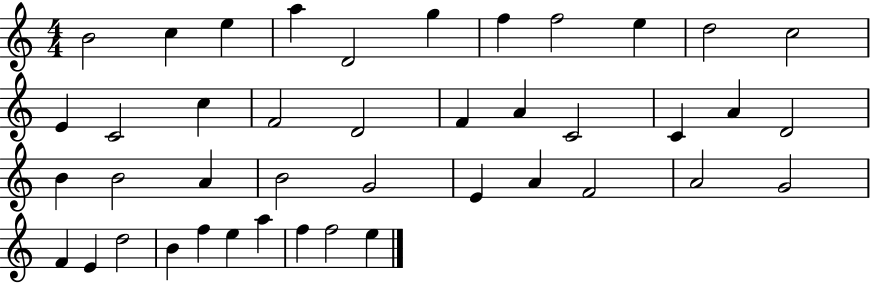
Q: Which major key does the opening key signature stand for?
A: C major